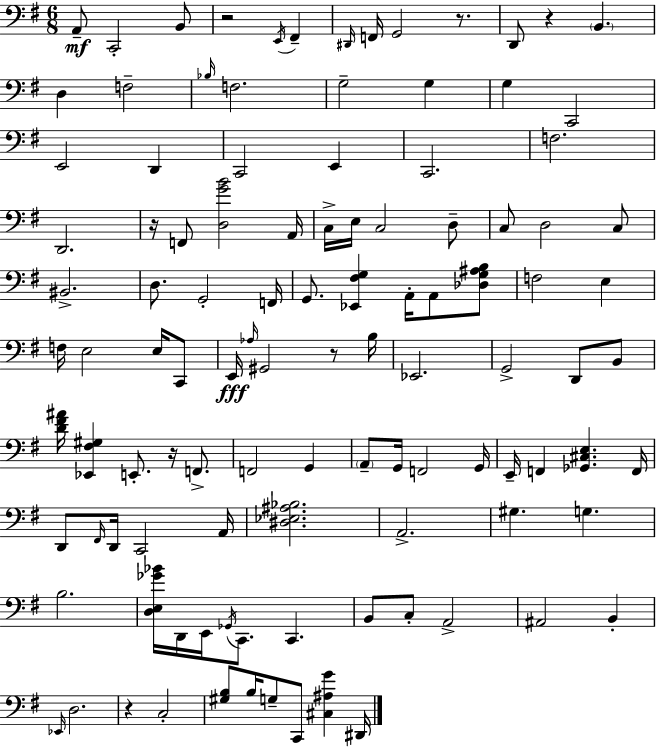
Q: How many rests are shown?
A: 7